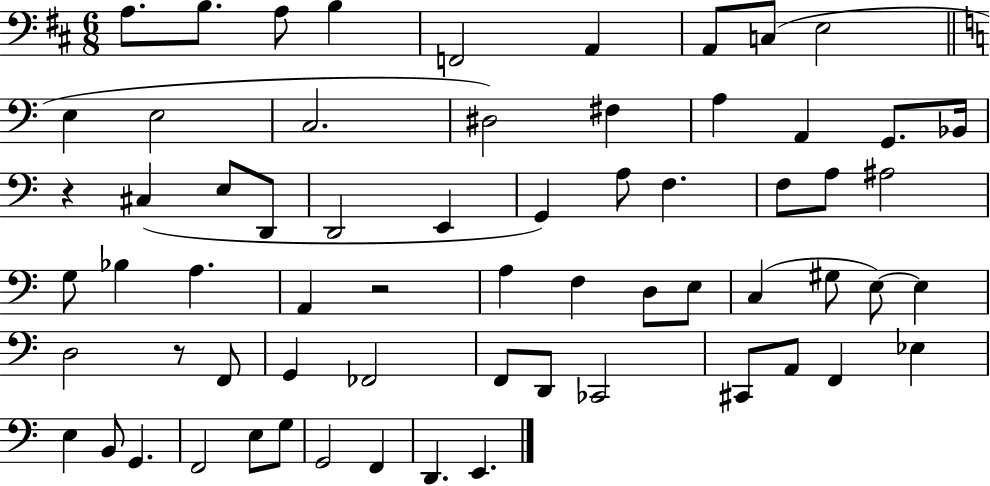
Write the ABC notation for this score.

X:1
T:
M:6/8
L:1/8
K:D clef=bass
A,3/2 B,3/2 A, B,2 | =F,,4 A,,2 | A,, (=C, E,4 ||
K:Am clef=bass
E,2 E,4 | C,6 | ^D,4) ^F,2 | A,2 A,,2 G,,3/2 _B,,/2 |
z2 (^C,2 E, D,, | D,,4 E,,2 | G,,2) A, F,3 | F, A, ^A,4 |
G, _B,2 A,3 | A,,2 z4 | A,2 F,2 D, E, | (C,2 ^G, E,-) E,2 |
D,4 z F,, | G,,2 _F,,4 | F,, D,, _C,,4 | ^C,, A,, F,,2 _E,2 |
E,2 B,, G,,3 | F,,4 E, G, | G,,4 F,,2 | D,,3 E,,3 |]